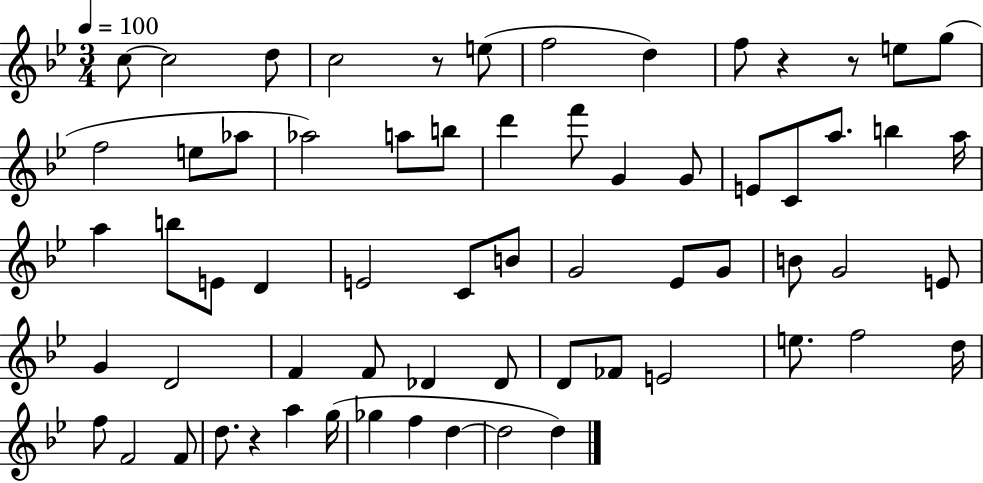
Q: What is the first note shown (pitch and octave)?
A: C5